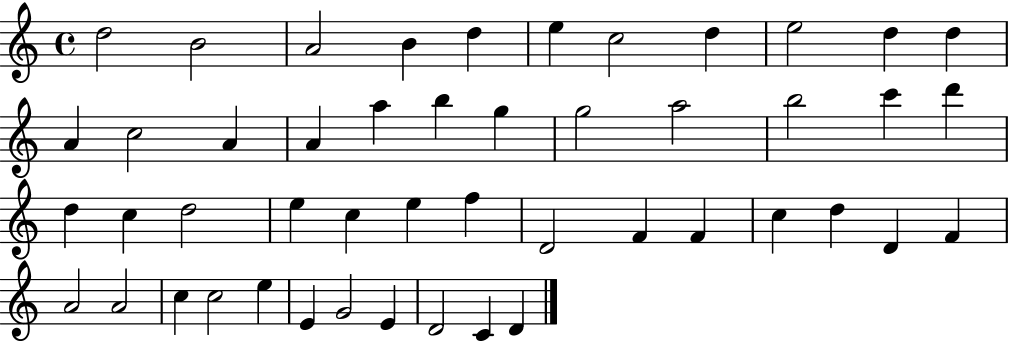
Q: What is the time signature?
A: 4/4